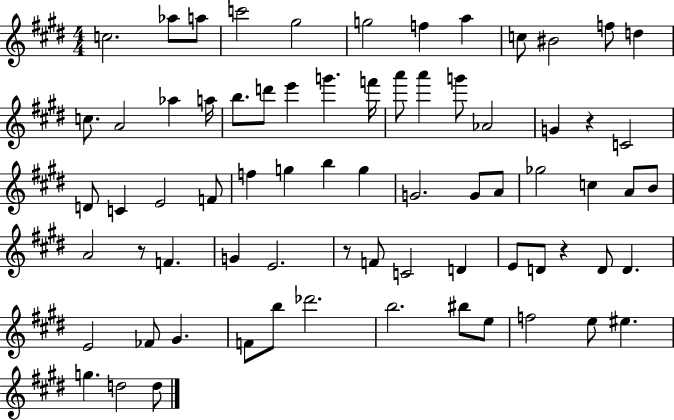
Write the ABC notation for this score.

X:1
T:
M:4/4
L:1/8
K:E
=c6 _a =a | =c'4 g4 | =g4 =f2 a2 | =c ^B4 =f =d2 |
=c3/2 A4 _a2 =a/2 | b3/2 =d' e'2 =g'3 =f'/2 | a' a'2 =g' _A4 | =G2 z2 =C4 |
=D =C2 E4 =F | =f2 =g2 b2 =g2 | =G6 =G A | _g4 =c2 A B |
A4 z =F3 | =G2 E6 | z =F =C4 =D2 | E =D z2 =D =D3 |
E4 _F G3 | =F b _d'6 | b6 ^b e | =f4 e ^e3 |
=g3 =d4 =d |]